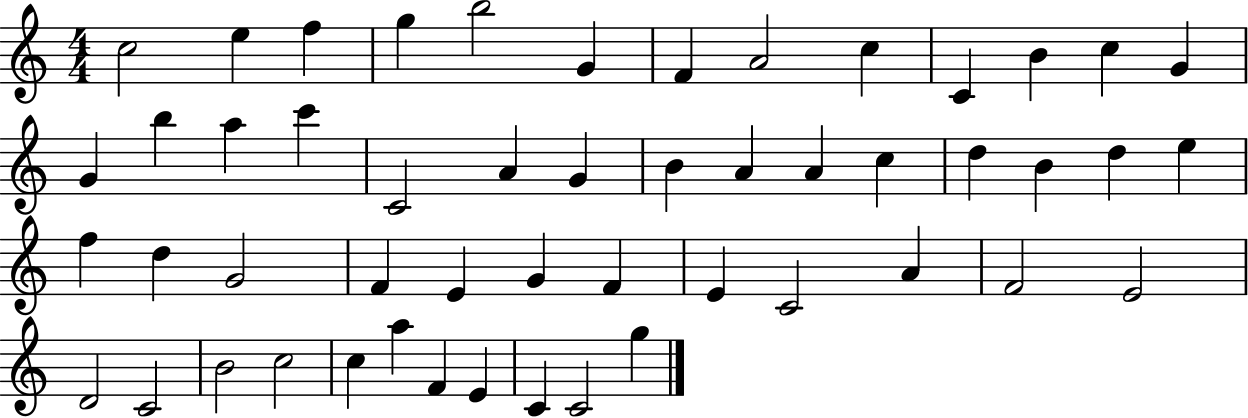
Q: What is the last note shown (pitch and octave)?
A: G5